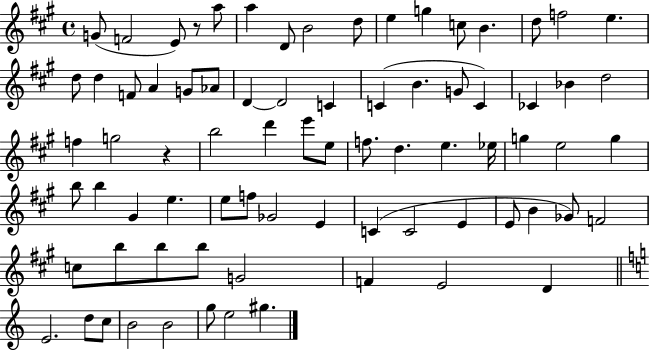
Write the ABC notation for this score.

X:1
T:
M:C
L:1/8
K:A
(=G =F4 E) z a | a2 D B4 d | e2 =g2 =c B3 | d =f4 e3 |
d d2 =F A2 =G _A | D2- D4 =C2 | (=C2 B3 =G =C2) | _C2 _B2 d4 |
=f2 =g4 z2 | b4 d'2 e' e | =f3/2 d3 e3 _e/2 | =g2 e4 =g2 |
b b2 G2 e3 | e =f _G4 E2 | (=C2 =C4 E2 | E B2 _G) =F4 |
=c b b b =G4 | =F2 E4 D2 ||
K:Am
E6 d c | B4 B4 | g e4 ^g3 |]